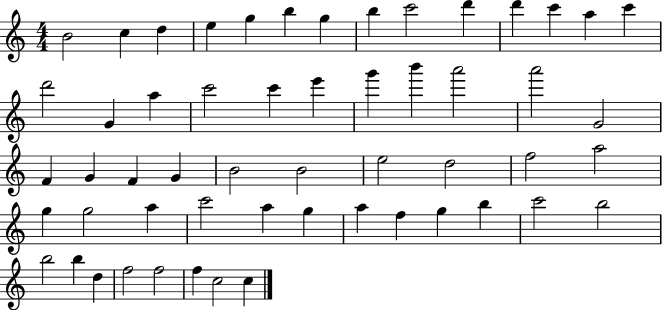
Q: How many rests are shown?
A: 0